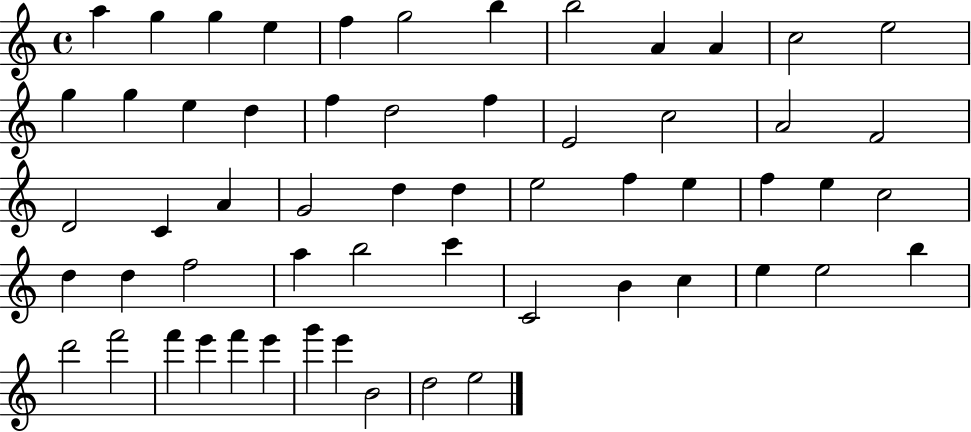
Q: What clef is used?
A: treble